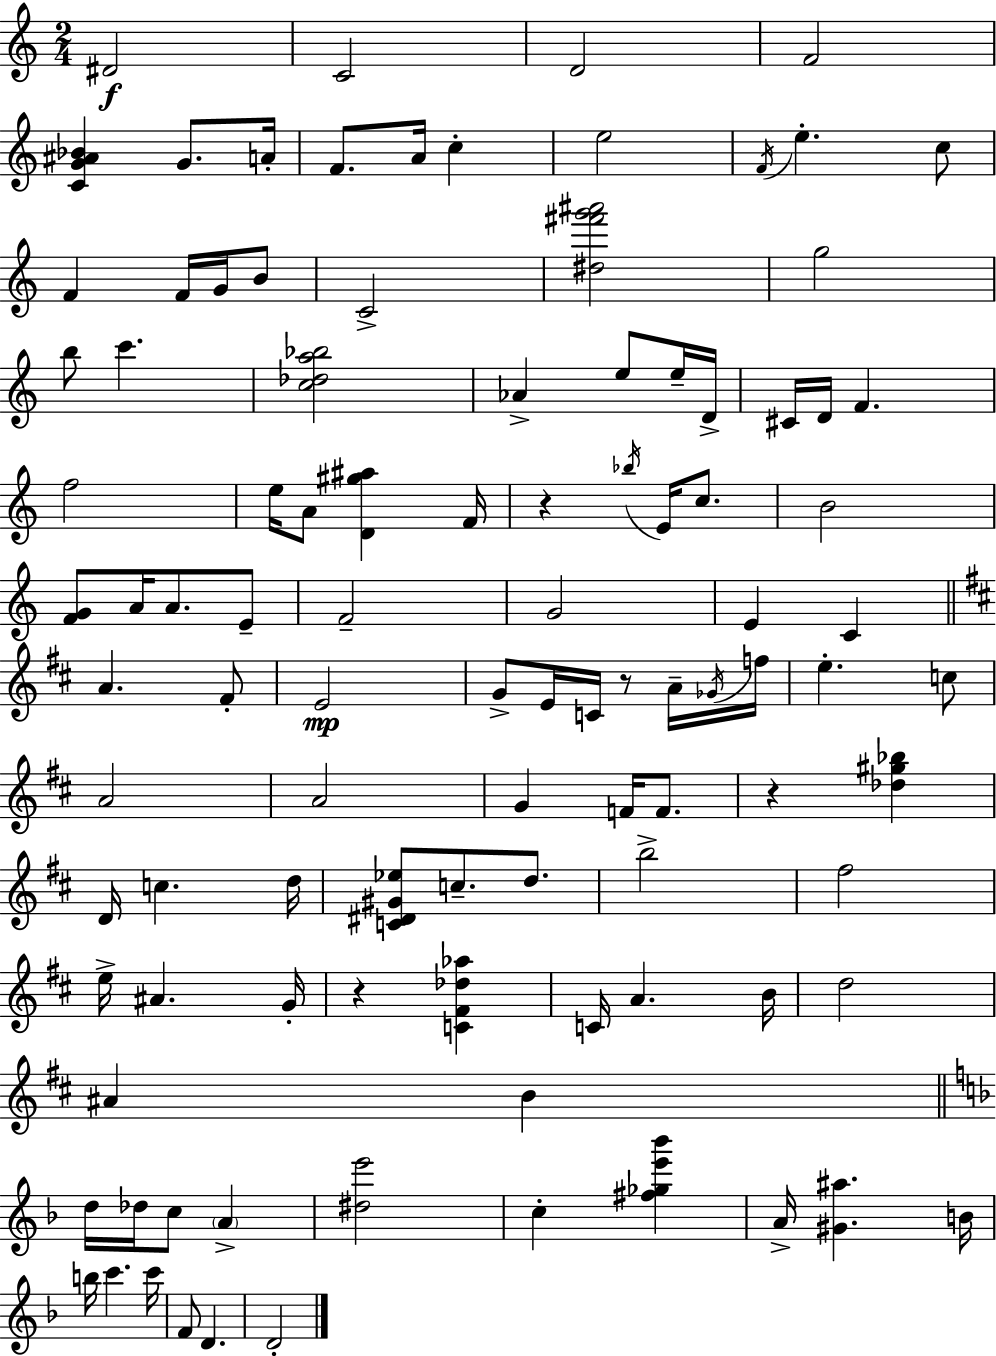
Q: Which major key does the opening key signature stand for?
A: C major